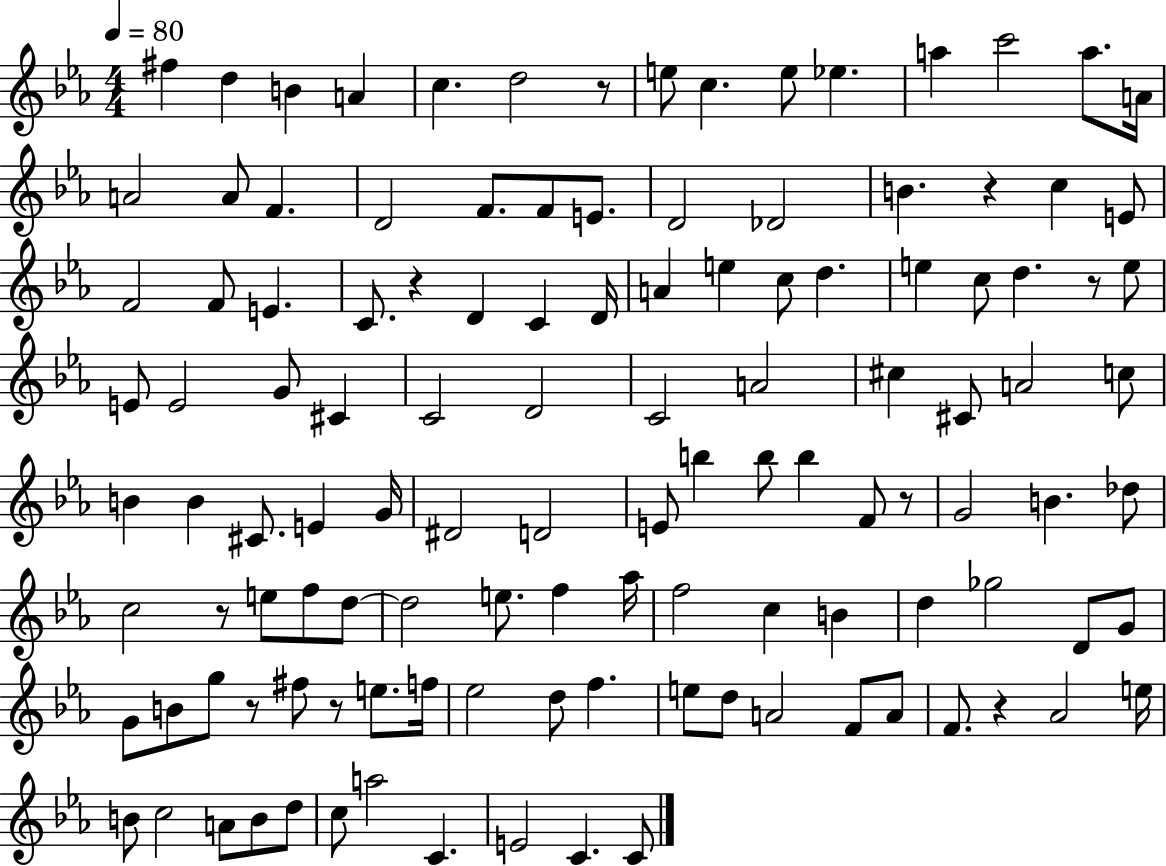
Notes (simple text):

F#5/q D5/q B4/q A4/q C5/q. D5/h R/e E5/e C5/q. E5/e Eb5/q. A5/q C6/h A5/e. A4/s A4/h A4/e F4/q. D4/h F4/e. F4/e E4/e. D4/h Db4/h B4/q. R/q C5/q E4/e F4/h F4/e E4/q. C4/e. R/q D4/q C4/q D4/s A4/q E5/q C5/e D5/q. E5/q C5/e D5/q. R/e E5/e E4/e E4/h G4/e C#4/q C4/h D4/h C4/h A4/h C#5/q C#4/e A4/h C5/e B4/q B4/q C#4/e. E4/q G4/s D#4/h D4/h E4/e B5/q B5/e B5/q F4/e R/e G4/h B4/q. Db5/e C5/h R/e E5/e F5/e D5/e D5/h E5/e. F5/q Ab5/s F5/h C5/q B4/q D5/q Gb5/h D4/e G4/e G4/e B4/e G5/e R/e F#5/e R/e E5/e. F5/s Eb5/h D5/e F5/q. E5/e D5/e A4/h F4/e A4/e F4/e. R/q Ab4/h E5/s B4/e C5/h A4/e B4/e D5/e C5/e A5/h C4/q. E4/h C4/q. C4/e